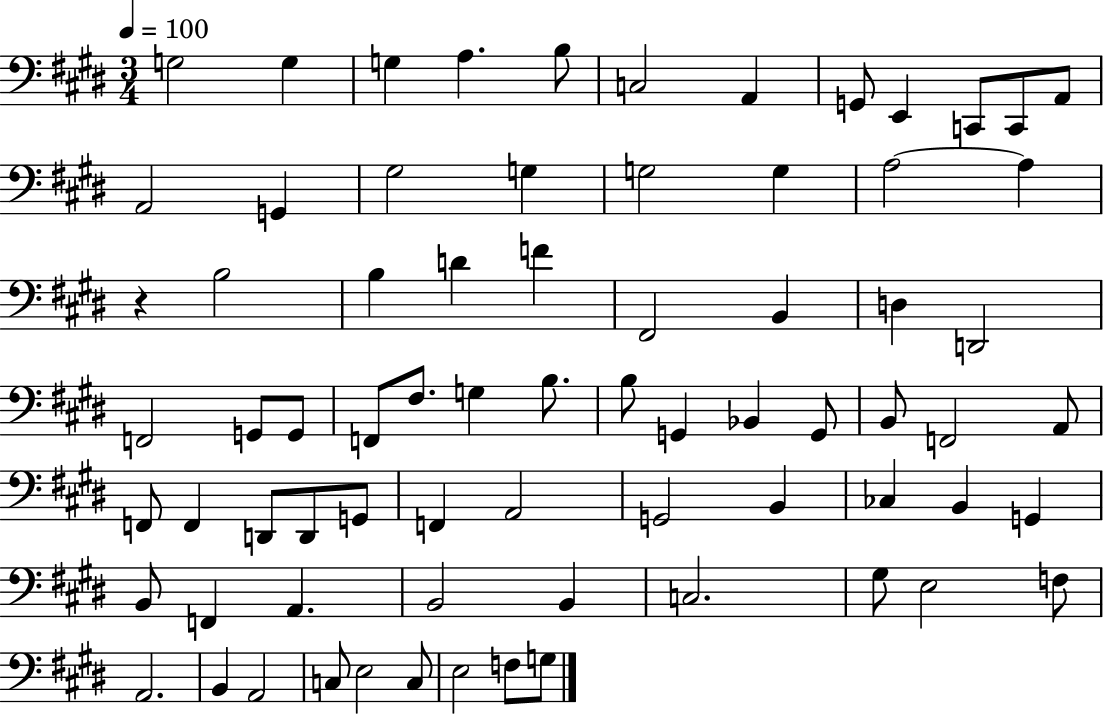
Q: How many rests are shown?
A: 1